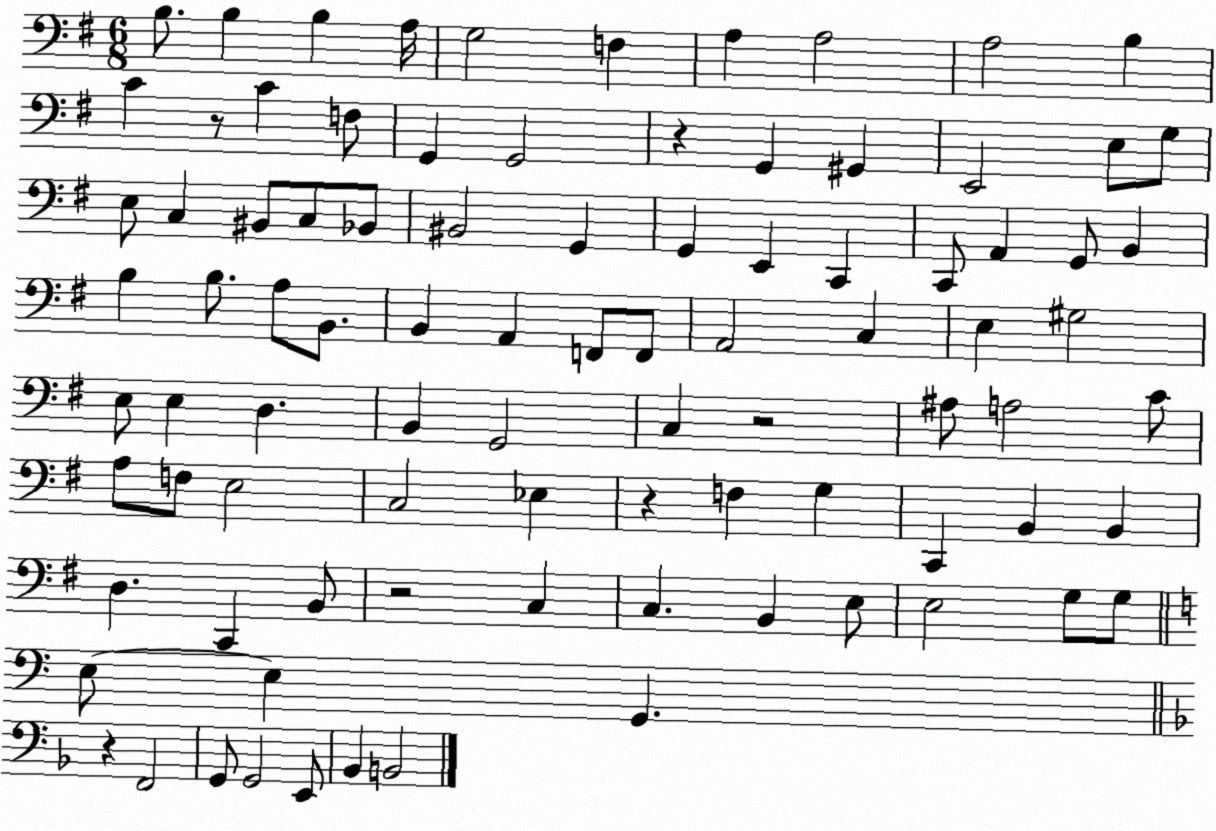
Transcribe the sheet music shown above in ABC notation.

X:1
T:
M:6/8
L:1/8
K:G clef=bass
B,3/2 B,2 B,2 A,/2 | G,4 =F,2 | A,2 A,4 | A,4 B,2 |
C2 z C2 =F, | G,,2 G,,4 | z2 G,,2 ^G,,2 | E,,4 E, G, |
E, C,2 ^B,, C, _B,, | ^B,,4 G,,2 | G,,2 E,,2 C,,2 | C,, A,,2 G,, B,,2 |
B,2 B,3/2 A, B,,3/2 | B,,2 A,,2 =F,, =F,, | A,,4 C,2 | E,2 ^G,4 |
E, E,2 D,3 | B,,2 G,,4 | C,2 z4 | ^A, =A,4 C |
A, =F, E,4 | C,4 _E,2 | z2 =F,2 G,2 | C,,2 B,,2 B,,2 |
D,3 C,,2 B,, | z4 C,2 | C,3 B,,2 E, | E,4 G, G, ||
K:C clef=bass
E,- E,2 G,,3 ||
K:F clef=bass
z2 F,,4 | G,, G,,4 E,, | B,,2 =B,,4 |]